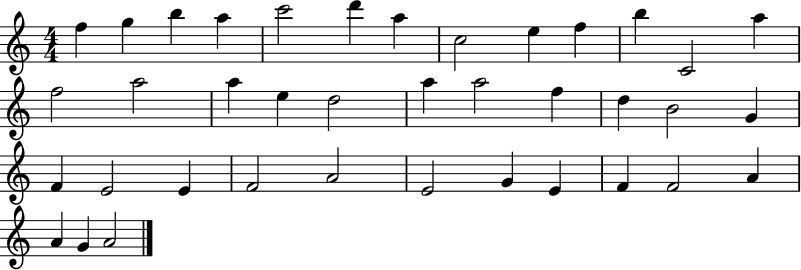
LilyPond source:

{
  \clef treble
  \numericTimeSignature
  \time 4/4
  \key c \major
  f''4 g''4 b''4 a''4 | c'''2 d'''4 a''4 | c''2 e''4 f''4 | b''4 c'2 a''4 | \break f''2 a''2 | a''4 e''4 d''2 | a''4 a''2 f''4 | d''4 b'2 g'4 | \break f'4 e'2 e'4 | f'2 a'2 | e'2 g'4 e'4 | f'4 f'2 a'4 | \break a'4 g'4 a'2 | \bar "|."
}